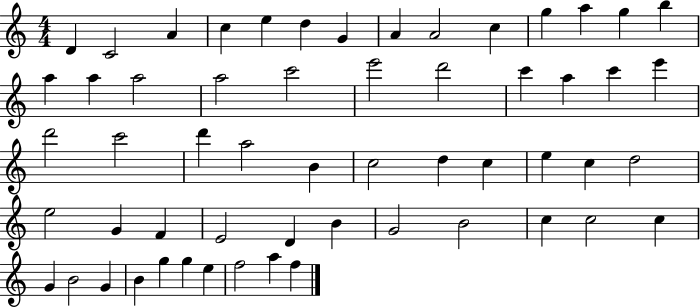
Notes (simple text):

D4/q C4/h A4/q C5/q E5/q D5/q G4/q A4/q A4/h C5/q G5/q A5/q G5/q B5/q A5/q A5/q A5/h A5/h C6/h E6/h D6/h C6/q A5/q C6/q E6/q D6/h C6/h D6/q A5/h B4/q C5/h D5/q C5/q E5/q C5/q D5/h E5/h G4/q F4/q E4/h D4/q B4/q G4/h B4/h C5/q C5/h C5/q G4/q B4/h G4/q B4/q G5/q G5/q E5/q F5/h A5/q F5/q